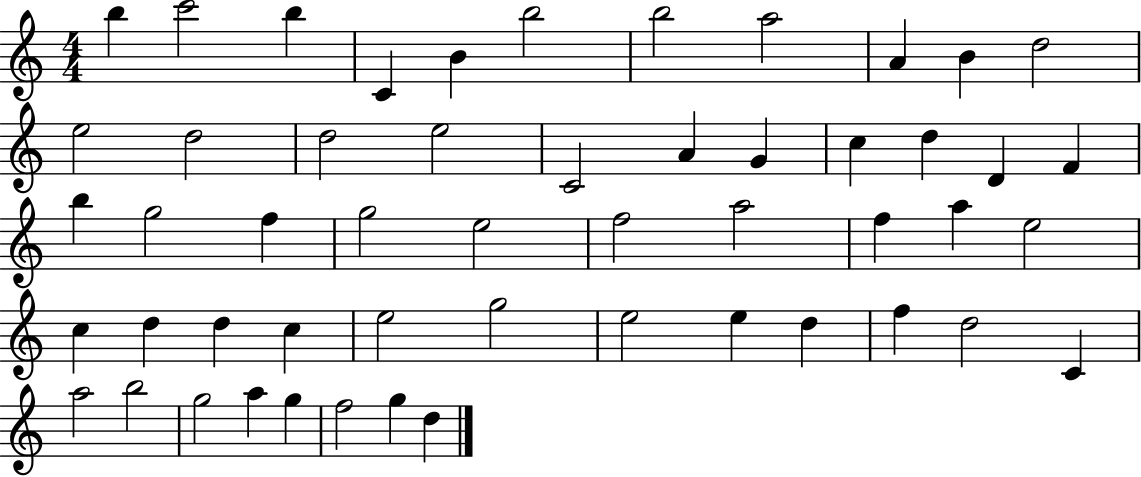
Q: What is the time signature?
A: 4/4